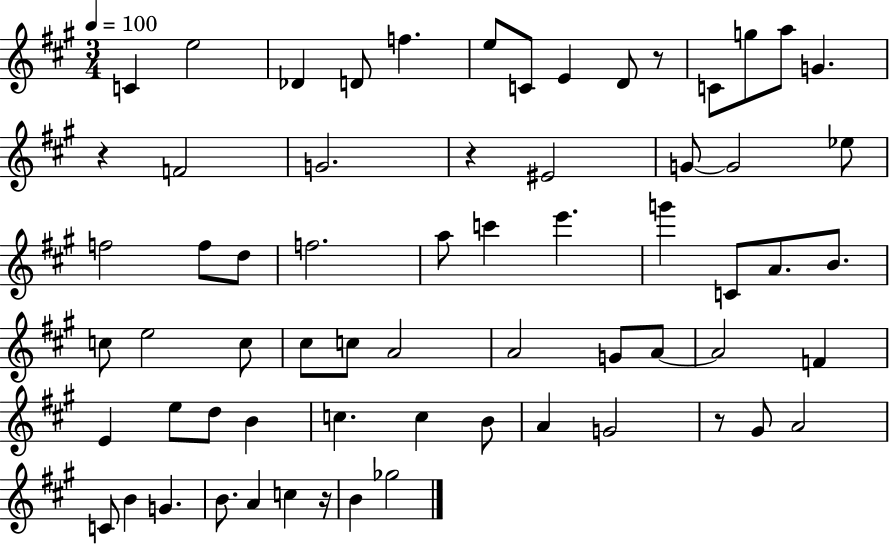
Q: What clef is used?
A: treble